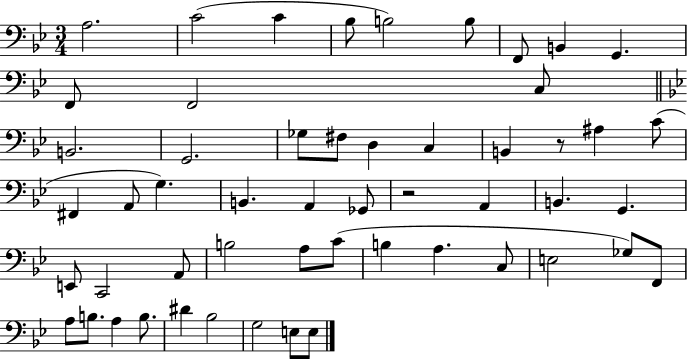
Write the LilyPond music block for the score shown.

{
  \clef bass
  \numericTimeSignature
  \time 3/4
  \key bes \major
  a2. | c'2( c'4 | bes8 b2) b8 | f,8 b,4 g,4. | \break f,8 f,2 c8 | \bar "||" \break \key bes \major b,2. | g,2. | ges8 fis8 d4 c4 | b,4 r8 ais4 c'8( | \break fis,4 a,8 g4.) | b,4. a,4 ges,8 | r2 a,4 | b,4. g,4. | \break e,8 c,2 a,8 | b2 a8 c'8( | b4 a4. c8 | e2 ges8) f,8 | \break a8 b8. a4 b8. | dis'4 bes2 | g2 e8 e8 | \bar "|."
}